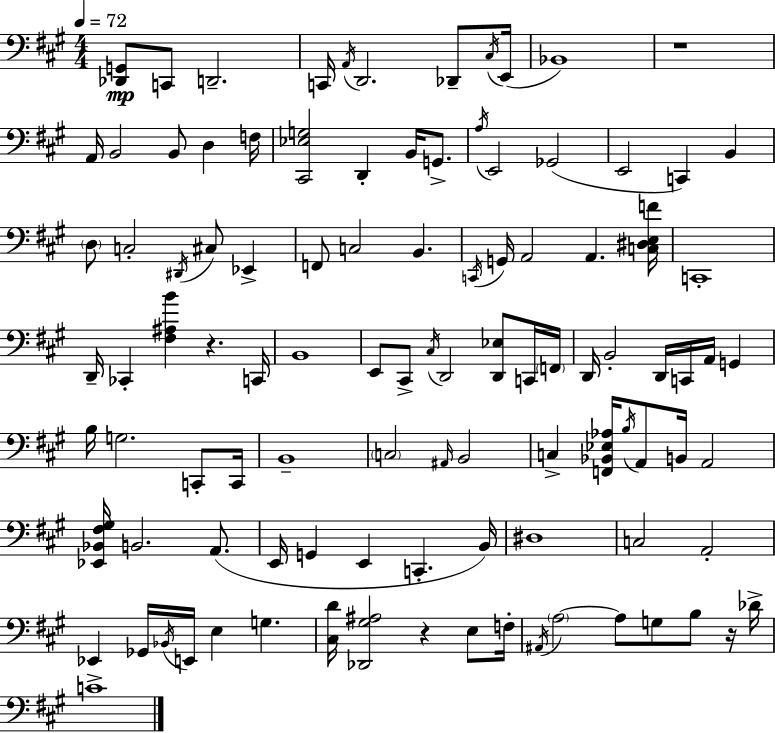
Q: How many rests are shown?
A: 4